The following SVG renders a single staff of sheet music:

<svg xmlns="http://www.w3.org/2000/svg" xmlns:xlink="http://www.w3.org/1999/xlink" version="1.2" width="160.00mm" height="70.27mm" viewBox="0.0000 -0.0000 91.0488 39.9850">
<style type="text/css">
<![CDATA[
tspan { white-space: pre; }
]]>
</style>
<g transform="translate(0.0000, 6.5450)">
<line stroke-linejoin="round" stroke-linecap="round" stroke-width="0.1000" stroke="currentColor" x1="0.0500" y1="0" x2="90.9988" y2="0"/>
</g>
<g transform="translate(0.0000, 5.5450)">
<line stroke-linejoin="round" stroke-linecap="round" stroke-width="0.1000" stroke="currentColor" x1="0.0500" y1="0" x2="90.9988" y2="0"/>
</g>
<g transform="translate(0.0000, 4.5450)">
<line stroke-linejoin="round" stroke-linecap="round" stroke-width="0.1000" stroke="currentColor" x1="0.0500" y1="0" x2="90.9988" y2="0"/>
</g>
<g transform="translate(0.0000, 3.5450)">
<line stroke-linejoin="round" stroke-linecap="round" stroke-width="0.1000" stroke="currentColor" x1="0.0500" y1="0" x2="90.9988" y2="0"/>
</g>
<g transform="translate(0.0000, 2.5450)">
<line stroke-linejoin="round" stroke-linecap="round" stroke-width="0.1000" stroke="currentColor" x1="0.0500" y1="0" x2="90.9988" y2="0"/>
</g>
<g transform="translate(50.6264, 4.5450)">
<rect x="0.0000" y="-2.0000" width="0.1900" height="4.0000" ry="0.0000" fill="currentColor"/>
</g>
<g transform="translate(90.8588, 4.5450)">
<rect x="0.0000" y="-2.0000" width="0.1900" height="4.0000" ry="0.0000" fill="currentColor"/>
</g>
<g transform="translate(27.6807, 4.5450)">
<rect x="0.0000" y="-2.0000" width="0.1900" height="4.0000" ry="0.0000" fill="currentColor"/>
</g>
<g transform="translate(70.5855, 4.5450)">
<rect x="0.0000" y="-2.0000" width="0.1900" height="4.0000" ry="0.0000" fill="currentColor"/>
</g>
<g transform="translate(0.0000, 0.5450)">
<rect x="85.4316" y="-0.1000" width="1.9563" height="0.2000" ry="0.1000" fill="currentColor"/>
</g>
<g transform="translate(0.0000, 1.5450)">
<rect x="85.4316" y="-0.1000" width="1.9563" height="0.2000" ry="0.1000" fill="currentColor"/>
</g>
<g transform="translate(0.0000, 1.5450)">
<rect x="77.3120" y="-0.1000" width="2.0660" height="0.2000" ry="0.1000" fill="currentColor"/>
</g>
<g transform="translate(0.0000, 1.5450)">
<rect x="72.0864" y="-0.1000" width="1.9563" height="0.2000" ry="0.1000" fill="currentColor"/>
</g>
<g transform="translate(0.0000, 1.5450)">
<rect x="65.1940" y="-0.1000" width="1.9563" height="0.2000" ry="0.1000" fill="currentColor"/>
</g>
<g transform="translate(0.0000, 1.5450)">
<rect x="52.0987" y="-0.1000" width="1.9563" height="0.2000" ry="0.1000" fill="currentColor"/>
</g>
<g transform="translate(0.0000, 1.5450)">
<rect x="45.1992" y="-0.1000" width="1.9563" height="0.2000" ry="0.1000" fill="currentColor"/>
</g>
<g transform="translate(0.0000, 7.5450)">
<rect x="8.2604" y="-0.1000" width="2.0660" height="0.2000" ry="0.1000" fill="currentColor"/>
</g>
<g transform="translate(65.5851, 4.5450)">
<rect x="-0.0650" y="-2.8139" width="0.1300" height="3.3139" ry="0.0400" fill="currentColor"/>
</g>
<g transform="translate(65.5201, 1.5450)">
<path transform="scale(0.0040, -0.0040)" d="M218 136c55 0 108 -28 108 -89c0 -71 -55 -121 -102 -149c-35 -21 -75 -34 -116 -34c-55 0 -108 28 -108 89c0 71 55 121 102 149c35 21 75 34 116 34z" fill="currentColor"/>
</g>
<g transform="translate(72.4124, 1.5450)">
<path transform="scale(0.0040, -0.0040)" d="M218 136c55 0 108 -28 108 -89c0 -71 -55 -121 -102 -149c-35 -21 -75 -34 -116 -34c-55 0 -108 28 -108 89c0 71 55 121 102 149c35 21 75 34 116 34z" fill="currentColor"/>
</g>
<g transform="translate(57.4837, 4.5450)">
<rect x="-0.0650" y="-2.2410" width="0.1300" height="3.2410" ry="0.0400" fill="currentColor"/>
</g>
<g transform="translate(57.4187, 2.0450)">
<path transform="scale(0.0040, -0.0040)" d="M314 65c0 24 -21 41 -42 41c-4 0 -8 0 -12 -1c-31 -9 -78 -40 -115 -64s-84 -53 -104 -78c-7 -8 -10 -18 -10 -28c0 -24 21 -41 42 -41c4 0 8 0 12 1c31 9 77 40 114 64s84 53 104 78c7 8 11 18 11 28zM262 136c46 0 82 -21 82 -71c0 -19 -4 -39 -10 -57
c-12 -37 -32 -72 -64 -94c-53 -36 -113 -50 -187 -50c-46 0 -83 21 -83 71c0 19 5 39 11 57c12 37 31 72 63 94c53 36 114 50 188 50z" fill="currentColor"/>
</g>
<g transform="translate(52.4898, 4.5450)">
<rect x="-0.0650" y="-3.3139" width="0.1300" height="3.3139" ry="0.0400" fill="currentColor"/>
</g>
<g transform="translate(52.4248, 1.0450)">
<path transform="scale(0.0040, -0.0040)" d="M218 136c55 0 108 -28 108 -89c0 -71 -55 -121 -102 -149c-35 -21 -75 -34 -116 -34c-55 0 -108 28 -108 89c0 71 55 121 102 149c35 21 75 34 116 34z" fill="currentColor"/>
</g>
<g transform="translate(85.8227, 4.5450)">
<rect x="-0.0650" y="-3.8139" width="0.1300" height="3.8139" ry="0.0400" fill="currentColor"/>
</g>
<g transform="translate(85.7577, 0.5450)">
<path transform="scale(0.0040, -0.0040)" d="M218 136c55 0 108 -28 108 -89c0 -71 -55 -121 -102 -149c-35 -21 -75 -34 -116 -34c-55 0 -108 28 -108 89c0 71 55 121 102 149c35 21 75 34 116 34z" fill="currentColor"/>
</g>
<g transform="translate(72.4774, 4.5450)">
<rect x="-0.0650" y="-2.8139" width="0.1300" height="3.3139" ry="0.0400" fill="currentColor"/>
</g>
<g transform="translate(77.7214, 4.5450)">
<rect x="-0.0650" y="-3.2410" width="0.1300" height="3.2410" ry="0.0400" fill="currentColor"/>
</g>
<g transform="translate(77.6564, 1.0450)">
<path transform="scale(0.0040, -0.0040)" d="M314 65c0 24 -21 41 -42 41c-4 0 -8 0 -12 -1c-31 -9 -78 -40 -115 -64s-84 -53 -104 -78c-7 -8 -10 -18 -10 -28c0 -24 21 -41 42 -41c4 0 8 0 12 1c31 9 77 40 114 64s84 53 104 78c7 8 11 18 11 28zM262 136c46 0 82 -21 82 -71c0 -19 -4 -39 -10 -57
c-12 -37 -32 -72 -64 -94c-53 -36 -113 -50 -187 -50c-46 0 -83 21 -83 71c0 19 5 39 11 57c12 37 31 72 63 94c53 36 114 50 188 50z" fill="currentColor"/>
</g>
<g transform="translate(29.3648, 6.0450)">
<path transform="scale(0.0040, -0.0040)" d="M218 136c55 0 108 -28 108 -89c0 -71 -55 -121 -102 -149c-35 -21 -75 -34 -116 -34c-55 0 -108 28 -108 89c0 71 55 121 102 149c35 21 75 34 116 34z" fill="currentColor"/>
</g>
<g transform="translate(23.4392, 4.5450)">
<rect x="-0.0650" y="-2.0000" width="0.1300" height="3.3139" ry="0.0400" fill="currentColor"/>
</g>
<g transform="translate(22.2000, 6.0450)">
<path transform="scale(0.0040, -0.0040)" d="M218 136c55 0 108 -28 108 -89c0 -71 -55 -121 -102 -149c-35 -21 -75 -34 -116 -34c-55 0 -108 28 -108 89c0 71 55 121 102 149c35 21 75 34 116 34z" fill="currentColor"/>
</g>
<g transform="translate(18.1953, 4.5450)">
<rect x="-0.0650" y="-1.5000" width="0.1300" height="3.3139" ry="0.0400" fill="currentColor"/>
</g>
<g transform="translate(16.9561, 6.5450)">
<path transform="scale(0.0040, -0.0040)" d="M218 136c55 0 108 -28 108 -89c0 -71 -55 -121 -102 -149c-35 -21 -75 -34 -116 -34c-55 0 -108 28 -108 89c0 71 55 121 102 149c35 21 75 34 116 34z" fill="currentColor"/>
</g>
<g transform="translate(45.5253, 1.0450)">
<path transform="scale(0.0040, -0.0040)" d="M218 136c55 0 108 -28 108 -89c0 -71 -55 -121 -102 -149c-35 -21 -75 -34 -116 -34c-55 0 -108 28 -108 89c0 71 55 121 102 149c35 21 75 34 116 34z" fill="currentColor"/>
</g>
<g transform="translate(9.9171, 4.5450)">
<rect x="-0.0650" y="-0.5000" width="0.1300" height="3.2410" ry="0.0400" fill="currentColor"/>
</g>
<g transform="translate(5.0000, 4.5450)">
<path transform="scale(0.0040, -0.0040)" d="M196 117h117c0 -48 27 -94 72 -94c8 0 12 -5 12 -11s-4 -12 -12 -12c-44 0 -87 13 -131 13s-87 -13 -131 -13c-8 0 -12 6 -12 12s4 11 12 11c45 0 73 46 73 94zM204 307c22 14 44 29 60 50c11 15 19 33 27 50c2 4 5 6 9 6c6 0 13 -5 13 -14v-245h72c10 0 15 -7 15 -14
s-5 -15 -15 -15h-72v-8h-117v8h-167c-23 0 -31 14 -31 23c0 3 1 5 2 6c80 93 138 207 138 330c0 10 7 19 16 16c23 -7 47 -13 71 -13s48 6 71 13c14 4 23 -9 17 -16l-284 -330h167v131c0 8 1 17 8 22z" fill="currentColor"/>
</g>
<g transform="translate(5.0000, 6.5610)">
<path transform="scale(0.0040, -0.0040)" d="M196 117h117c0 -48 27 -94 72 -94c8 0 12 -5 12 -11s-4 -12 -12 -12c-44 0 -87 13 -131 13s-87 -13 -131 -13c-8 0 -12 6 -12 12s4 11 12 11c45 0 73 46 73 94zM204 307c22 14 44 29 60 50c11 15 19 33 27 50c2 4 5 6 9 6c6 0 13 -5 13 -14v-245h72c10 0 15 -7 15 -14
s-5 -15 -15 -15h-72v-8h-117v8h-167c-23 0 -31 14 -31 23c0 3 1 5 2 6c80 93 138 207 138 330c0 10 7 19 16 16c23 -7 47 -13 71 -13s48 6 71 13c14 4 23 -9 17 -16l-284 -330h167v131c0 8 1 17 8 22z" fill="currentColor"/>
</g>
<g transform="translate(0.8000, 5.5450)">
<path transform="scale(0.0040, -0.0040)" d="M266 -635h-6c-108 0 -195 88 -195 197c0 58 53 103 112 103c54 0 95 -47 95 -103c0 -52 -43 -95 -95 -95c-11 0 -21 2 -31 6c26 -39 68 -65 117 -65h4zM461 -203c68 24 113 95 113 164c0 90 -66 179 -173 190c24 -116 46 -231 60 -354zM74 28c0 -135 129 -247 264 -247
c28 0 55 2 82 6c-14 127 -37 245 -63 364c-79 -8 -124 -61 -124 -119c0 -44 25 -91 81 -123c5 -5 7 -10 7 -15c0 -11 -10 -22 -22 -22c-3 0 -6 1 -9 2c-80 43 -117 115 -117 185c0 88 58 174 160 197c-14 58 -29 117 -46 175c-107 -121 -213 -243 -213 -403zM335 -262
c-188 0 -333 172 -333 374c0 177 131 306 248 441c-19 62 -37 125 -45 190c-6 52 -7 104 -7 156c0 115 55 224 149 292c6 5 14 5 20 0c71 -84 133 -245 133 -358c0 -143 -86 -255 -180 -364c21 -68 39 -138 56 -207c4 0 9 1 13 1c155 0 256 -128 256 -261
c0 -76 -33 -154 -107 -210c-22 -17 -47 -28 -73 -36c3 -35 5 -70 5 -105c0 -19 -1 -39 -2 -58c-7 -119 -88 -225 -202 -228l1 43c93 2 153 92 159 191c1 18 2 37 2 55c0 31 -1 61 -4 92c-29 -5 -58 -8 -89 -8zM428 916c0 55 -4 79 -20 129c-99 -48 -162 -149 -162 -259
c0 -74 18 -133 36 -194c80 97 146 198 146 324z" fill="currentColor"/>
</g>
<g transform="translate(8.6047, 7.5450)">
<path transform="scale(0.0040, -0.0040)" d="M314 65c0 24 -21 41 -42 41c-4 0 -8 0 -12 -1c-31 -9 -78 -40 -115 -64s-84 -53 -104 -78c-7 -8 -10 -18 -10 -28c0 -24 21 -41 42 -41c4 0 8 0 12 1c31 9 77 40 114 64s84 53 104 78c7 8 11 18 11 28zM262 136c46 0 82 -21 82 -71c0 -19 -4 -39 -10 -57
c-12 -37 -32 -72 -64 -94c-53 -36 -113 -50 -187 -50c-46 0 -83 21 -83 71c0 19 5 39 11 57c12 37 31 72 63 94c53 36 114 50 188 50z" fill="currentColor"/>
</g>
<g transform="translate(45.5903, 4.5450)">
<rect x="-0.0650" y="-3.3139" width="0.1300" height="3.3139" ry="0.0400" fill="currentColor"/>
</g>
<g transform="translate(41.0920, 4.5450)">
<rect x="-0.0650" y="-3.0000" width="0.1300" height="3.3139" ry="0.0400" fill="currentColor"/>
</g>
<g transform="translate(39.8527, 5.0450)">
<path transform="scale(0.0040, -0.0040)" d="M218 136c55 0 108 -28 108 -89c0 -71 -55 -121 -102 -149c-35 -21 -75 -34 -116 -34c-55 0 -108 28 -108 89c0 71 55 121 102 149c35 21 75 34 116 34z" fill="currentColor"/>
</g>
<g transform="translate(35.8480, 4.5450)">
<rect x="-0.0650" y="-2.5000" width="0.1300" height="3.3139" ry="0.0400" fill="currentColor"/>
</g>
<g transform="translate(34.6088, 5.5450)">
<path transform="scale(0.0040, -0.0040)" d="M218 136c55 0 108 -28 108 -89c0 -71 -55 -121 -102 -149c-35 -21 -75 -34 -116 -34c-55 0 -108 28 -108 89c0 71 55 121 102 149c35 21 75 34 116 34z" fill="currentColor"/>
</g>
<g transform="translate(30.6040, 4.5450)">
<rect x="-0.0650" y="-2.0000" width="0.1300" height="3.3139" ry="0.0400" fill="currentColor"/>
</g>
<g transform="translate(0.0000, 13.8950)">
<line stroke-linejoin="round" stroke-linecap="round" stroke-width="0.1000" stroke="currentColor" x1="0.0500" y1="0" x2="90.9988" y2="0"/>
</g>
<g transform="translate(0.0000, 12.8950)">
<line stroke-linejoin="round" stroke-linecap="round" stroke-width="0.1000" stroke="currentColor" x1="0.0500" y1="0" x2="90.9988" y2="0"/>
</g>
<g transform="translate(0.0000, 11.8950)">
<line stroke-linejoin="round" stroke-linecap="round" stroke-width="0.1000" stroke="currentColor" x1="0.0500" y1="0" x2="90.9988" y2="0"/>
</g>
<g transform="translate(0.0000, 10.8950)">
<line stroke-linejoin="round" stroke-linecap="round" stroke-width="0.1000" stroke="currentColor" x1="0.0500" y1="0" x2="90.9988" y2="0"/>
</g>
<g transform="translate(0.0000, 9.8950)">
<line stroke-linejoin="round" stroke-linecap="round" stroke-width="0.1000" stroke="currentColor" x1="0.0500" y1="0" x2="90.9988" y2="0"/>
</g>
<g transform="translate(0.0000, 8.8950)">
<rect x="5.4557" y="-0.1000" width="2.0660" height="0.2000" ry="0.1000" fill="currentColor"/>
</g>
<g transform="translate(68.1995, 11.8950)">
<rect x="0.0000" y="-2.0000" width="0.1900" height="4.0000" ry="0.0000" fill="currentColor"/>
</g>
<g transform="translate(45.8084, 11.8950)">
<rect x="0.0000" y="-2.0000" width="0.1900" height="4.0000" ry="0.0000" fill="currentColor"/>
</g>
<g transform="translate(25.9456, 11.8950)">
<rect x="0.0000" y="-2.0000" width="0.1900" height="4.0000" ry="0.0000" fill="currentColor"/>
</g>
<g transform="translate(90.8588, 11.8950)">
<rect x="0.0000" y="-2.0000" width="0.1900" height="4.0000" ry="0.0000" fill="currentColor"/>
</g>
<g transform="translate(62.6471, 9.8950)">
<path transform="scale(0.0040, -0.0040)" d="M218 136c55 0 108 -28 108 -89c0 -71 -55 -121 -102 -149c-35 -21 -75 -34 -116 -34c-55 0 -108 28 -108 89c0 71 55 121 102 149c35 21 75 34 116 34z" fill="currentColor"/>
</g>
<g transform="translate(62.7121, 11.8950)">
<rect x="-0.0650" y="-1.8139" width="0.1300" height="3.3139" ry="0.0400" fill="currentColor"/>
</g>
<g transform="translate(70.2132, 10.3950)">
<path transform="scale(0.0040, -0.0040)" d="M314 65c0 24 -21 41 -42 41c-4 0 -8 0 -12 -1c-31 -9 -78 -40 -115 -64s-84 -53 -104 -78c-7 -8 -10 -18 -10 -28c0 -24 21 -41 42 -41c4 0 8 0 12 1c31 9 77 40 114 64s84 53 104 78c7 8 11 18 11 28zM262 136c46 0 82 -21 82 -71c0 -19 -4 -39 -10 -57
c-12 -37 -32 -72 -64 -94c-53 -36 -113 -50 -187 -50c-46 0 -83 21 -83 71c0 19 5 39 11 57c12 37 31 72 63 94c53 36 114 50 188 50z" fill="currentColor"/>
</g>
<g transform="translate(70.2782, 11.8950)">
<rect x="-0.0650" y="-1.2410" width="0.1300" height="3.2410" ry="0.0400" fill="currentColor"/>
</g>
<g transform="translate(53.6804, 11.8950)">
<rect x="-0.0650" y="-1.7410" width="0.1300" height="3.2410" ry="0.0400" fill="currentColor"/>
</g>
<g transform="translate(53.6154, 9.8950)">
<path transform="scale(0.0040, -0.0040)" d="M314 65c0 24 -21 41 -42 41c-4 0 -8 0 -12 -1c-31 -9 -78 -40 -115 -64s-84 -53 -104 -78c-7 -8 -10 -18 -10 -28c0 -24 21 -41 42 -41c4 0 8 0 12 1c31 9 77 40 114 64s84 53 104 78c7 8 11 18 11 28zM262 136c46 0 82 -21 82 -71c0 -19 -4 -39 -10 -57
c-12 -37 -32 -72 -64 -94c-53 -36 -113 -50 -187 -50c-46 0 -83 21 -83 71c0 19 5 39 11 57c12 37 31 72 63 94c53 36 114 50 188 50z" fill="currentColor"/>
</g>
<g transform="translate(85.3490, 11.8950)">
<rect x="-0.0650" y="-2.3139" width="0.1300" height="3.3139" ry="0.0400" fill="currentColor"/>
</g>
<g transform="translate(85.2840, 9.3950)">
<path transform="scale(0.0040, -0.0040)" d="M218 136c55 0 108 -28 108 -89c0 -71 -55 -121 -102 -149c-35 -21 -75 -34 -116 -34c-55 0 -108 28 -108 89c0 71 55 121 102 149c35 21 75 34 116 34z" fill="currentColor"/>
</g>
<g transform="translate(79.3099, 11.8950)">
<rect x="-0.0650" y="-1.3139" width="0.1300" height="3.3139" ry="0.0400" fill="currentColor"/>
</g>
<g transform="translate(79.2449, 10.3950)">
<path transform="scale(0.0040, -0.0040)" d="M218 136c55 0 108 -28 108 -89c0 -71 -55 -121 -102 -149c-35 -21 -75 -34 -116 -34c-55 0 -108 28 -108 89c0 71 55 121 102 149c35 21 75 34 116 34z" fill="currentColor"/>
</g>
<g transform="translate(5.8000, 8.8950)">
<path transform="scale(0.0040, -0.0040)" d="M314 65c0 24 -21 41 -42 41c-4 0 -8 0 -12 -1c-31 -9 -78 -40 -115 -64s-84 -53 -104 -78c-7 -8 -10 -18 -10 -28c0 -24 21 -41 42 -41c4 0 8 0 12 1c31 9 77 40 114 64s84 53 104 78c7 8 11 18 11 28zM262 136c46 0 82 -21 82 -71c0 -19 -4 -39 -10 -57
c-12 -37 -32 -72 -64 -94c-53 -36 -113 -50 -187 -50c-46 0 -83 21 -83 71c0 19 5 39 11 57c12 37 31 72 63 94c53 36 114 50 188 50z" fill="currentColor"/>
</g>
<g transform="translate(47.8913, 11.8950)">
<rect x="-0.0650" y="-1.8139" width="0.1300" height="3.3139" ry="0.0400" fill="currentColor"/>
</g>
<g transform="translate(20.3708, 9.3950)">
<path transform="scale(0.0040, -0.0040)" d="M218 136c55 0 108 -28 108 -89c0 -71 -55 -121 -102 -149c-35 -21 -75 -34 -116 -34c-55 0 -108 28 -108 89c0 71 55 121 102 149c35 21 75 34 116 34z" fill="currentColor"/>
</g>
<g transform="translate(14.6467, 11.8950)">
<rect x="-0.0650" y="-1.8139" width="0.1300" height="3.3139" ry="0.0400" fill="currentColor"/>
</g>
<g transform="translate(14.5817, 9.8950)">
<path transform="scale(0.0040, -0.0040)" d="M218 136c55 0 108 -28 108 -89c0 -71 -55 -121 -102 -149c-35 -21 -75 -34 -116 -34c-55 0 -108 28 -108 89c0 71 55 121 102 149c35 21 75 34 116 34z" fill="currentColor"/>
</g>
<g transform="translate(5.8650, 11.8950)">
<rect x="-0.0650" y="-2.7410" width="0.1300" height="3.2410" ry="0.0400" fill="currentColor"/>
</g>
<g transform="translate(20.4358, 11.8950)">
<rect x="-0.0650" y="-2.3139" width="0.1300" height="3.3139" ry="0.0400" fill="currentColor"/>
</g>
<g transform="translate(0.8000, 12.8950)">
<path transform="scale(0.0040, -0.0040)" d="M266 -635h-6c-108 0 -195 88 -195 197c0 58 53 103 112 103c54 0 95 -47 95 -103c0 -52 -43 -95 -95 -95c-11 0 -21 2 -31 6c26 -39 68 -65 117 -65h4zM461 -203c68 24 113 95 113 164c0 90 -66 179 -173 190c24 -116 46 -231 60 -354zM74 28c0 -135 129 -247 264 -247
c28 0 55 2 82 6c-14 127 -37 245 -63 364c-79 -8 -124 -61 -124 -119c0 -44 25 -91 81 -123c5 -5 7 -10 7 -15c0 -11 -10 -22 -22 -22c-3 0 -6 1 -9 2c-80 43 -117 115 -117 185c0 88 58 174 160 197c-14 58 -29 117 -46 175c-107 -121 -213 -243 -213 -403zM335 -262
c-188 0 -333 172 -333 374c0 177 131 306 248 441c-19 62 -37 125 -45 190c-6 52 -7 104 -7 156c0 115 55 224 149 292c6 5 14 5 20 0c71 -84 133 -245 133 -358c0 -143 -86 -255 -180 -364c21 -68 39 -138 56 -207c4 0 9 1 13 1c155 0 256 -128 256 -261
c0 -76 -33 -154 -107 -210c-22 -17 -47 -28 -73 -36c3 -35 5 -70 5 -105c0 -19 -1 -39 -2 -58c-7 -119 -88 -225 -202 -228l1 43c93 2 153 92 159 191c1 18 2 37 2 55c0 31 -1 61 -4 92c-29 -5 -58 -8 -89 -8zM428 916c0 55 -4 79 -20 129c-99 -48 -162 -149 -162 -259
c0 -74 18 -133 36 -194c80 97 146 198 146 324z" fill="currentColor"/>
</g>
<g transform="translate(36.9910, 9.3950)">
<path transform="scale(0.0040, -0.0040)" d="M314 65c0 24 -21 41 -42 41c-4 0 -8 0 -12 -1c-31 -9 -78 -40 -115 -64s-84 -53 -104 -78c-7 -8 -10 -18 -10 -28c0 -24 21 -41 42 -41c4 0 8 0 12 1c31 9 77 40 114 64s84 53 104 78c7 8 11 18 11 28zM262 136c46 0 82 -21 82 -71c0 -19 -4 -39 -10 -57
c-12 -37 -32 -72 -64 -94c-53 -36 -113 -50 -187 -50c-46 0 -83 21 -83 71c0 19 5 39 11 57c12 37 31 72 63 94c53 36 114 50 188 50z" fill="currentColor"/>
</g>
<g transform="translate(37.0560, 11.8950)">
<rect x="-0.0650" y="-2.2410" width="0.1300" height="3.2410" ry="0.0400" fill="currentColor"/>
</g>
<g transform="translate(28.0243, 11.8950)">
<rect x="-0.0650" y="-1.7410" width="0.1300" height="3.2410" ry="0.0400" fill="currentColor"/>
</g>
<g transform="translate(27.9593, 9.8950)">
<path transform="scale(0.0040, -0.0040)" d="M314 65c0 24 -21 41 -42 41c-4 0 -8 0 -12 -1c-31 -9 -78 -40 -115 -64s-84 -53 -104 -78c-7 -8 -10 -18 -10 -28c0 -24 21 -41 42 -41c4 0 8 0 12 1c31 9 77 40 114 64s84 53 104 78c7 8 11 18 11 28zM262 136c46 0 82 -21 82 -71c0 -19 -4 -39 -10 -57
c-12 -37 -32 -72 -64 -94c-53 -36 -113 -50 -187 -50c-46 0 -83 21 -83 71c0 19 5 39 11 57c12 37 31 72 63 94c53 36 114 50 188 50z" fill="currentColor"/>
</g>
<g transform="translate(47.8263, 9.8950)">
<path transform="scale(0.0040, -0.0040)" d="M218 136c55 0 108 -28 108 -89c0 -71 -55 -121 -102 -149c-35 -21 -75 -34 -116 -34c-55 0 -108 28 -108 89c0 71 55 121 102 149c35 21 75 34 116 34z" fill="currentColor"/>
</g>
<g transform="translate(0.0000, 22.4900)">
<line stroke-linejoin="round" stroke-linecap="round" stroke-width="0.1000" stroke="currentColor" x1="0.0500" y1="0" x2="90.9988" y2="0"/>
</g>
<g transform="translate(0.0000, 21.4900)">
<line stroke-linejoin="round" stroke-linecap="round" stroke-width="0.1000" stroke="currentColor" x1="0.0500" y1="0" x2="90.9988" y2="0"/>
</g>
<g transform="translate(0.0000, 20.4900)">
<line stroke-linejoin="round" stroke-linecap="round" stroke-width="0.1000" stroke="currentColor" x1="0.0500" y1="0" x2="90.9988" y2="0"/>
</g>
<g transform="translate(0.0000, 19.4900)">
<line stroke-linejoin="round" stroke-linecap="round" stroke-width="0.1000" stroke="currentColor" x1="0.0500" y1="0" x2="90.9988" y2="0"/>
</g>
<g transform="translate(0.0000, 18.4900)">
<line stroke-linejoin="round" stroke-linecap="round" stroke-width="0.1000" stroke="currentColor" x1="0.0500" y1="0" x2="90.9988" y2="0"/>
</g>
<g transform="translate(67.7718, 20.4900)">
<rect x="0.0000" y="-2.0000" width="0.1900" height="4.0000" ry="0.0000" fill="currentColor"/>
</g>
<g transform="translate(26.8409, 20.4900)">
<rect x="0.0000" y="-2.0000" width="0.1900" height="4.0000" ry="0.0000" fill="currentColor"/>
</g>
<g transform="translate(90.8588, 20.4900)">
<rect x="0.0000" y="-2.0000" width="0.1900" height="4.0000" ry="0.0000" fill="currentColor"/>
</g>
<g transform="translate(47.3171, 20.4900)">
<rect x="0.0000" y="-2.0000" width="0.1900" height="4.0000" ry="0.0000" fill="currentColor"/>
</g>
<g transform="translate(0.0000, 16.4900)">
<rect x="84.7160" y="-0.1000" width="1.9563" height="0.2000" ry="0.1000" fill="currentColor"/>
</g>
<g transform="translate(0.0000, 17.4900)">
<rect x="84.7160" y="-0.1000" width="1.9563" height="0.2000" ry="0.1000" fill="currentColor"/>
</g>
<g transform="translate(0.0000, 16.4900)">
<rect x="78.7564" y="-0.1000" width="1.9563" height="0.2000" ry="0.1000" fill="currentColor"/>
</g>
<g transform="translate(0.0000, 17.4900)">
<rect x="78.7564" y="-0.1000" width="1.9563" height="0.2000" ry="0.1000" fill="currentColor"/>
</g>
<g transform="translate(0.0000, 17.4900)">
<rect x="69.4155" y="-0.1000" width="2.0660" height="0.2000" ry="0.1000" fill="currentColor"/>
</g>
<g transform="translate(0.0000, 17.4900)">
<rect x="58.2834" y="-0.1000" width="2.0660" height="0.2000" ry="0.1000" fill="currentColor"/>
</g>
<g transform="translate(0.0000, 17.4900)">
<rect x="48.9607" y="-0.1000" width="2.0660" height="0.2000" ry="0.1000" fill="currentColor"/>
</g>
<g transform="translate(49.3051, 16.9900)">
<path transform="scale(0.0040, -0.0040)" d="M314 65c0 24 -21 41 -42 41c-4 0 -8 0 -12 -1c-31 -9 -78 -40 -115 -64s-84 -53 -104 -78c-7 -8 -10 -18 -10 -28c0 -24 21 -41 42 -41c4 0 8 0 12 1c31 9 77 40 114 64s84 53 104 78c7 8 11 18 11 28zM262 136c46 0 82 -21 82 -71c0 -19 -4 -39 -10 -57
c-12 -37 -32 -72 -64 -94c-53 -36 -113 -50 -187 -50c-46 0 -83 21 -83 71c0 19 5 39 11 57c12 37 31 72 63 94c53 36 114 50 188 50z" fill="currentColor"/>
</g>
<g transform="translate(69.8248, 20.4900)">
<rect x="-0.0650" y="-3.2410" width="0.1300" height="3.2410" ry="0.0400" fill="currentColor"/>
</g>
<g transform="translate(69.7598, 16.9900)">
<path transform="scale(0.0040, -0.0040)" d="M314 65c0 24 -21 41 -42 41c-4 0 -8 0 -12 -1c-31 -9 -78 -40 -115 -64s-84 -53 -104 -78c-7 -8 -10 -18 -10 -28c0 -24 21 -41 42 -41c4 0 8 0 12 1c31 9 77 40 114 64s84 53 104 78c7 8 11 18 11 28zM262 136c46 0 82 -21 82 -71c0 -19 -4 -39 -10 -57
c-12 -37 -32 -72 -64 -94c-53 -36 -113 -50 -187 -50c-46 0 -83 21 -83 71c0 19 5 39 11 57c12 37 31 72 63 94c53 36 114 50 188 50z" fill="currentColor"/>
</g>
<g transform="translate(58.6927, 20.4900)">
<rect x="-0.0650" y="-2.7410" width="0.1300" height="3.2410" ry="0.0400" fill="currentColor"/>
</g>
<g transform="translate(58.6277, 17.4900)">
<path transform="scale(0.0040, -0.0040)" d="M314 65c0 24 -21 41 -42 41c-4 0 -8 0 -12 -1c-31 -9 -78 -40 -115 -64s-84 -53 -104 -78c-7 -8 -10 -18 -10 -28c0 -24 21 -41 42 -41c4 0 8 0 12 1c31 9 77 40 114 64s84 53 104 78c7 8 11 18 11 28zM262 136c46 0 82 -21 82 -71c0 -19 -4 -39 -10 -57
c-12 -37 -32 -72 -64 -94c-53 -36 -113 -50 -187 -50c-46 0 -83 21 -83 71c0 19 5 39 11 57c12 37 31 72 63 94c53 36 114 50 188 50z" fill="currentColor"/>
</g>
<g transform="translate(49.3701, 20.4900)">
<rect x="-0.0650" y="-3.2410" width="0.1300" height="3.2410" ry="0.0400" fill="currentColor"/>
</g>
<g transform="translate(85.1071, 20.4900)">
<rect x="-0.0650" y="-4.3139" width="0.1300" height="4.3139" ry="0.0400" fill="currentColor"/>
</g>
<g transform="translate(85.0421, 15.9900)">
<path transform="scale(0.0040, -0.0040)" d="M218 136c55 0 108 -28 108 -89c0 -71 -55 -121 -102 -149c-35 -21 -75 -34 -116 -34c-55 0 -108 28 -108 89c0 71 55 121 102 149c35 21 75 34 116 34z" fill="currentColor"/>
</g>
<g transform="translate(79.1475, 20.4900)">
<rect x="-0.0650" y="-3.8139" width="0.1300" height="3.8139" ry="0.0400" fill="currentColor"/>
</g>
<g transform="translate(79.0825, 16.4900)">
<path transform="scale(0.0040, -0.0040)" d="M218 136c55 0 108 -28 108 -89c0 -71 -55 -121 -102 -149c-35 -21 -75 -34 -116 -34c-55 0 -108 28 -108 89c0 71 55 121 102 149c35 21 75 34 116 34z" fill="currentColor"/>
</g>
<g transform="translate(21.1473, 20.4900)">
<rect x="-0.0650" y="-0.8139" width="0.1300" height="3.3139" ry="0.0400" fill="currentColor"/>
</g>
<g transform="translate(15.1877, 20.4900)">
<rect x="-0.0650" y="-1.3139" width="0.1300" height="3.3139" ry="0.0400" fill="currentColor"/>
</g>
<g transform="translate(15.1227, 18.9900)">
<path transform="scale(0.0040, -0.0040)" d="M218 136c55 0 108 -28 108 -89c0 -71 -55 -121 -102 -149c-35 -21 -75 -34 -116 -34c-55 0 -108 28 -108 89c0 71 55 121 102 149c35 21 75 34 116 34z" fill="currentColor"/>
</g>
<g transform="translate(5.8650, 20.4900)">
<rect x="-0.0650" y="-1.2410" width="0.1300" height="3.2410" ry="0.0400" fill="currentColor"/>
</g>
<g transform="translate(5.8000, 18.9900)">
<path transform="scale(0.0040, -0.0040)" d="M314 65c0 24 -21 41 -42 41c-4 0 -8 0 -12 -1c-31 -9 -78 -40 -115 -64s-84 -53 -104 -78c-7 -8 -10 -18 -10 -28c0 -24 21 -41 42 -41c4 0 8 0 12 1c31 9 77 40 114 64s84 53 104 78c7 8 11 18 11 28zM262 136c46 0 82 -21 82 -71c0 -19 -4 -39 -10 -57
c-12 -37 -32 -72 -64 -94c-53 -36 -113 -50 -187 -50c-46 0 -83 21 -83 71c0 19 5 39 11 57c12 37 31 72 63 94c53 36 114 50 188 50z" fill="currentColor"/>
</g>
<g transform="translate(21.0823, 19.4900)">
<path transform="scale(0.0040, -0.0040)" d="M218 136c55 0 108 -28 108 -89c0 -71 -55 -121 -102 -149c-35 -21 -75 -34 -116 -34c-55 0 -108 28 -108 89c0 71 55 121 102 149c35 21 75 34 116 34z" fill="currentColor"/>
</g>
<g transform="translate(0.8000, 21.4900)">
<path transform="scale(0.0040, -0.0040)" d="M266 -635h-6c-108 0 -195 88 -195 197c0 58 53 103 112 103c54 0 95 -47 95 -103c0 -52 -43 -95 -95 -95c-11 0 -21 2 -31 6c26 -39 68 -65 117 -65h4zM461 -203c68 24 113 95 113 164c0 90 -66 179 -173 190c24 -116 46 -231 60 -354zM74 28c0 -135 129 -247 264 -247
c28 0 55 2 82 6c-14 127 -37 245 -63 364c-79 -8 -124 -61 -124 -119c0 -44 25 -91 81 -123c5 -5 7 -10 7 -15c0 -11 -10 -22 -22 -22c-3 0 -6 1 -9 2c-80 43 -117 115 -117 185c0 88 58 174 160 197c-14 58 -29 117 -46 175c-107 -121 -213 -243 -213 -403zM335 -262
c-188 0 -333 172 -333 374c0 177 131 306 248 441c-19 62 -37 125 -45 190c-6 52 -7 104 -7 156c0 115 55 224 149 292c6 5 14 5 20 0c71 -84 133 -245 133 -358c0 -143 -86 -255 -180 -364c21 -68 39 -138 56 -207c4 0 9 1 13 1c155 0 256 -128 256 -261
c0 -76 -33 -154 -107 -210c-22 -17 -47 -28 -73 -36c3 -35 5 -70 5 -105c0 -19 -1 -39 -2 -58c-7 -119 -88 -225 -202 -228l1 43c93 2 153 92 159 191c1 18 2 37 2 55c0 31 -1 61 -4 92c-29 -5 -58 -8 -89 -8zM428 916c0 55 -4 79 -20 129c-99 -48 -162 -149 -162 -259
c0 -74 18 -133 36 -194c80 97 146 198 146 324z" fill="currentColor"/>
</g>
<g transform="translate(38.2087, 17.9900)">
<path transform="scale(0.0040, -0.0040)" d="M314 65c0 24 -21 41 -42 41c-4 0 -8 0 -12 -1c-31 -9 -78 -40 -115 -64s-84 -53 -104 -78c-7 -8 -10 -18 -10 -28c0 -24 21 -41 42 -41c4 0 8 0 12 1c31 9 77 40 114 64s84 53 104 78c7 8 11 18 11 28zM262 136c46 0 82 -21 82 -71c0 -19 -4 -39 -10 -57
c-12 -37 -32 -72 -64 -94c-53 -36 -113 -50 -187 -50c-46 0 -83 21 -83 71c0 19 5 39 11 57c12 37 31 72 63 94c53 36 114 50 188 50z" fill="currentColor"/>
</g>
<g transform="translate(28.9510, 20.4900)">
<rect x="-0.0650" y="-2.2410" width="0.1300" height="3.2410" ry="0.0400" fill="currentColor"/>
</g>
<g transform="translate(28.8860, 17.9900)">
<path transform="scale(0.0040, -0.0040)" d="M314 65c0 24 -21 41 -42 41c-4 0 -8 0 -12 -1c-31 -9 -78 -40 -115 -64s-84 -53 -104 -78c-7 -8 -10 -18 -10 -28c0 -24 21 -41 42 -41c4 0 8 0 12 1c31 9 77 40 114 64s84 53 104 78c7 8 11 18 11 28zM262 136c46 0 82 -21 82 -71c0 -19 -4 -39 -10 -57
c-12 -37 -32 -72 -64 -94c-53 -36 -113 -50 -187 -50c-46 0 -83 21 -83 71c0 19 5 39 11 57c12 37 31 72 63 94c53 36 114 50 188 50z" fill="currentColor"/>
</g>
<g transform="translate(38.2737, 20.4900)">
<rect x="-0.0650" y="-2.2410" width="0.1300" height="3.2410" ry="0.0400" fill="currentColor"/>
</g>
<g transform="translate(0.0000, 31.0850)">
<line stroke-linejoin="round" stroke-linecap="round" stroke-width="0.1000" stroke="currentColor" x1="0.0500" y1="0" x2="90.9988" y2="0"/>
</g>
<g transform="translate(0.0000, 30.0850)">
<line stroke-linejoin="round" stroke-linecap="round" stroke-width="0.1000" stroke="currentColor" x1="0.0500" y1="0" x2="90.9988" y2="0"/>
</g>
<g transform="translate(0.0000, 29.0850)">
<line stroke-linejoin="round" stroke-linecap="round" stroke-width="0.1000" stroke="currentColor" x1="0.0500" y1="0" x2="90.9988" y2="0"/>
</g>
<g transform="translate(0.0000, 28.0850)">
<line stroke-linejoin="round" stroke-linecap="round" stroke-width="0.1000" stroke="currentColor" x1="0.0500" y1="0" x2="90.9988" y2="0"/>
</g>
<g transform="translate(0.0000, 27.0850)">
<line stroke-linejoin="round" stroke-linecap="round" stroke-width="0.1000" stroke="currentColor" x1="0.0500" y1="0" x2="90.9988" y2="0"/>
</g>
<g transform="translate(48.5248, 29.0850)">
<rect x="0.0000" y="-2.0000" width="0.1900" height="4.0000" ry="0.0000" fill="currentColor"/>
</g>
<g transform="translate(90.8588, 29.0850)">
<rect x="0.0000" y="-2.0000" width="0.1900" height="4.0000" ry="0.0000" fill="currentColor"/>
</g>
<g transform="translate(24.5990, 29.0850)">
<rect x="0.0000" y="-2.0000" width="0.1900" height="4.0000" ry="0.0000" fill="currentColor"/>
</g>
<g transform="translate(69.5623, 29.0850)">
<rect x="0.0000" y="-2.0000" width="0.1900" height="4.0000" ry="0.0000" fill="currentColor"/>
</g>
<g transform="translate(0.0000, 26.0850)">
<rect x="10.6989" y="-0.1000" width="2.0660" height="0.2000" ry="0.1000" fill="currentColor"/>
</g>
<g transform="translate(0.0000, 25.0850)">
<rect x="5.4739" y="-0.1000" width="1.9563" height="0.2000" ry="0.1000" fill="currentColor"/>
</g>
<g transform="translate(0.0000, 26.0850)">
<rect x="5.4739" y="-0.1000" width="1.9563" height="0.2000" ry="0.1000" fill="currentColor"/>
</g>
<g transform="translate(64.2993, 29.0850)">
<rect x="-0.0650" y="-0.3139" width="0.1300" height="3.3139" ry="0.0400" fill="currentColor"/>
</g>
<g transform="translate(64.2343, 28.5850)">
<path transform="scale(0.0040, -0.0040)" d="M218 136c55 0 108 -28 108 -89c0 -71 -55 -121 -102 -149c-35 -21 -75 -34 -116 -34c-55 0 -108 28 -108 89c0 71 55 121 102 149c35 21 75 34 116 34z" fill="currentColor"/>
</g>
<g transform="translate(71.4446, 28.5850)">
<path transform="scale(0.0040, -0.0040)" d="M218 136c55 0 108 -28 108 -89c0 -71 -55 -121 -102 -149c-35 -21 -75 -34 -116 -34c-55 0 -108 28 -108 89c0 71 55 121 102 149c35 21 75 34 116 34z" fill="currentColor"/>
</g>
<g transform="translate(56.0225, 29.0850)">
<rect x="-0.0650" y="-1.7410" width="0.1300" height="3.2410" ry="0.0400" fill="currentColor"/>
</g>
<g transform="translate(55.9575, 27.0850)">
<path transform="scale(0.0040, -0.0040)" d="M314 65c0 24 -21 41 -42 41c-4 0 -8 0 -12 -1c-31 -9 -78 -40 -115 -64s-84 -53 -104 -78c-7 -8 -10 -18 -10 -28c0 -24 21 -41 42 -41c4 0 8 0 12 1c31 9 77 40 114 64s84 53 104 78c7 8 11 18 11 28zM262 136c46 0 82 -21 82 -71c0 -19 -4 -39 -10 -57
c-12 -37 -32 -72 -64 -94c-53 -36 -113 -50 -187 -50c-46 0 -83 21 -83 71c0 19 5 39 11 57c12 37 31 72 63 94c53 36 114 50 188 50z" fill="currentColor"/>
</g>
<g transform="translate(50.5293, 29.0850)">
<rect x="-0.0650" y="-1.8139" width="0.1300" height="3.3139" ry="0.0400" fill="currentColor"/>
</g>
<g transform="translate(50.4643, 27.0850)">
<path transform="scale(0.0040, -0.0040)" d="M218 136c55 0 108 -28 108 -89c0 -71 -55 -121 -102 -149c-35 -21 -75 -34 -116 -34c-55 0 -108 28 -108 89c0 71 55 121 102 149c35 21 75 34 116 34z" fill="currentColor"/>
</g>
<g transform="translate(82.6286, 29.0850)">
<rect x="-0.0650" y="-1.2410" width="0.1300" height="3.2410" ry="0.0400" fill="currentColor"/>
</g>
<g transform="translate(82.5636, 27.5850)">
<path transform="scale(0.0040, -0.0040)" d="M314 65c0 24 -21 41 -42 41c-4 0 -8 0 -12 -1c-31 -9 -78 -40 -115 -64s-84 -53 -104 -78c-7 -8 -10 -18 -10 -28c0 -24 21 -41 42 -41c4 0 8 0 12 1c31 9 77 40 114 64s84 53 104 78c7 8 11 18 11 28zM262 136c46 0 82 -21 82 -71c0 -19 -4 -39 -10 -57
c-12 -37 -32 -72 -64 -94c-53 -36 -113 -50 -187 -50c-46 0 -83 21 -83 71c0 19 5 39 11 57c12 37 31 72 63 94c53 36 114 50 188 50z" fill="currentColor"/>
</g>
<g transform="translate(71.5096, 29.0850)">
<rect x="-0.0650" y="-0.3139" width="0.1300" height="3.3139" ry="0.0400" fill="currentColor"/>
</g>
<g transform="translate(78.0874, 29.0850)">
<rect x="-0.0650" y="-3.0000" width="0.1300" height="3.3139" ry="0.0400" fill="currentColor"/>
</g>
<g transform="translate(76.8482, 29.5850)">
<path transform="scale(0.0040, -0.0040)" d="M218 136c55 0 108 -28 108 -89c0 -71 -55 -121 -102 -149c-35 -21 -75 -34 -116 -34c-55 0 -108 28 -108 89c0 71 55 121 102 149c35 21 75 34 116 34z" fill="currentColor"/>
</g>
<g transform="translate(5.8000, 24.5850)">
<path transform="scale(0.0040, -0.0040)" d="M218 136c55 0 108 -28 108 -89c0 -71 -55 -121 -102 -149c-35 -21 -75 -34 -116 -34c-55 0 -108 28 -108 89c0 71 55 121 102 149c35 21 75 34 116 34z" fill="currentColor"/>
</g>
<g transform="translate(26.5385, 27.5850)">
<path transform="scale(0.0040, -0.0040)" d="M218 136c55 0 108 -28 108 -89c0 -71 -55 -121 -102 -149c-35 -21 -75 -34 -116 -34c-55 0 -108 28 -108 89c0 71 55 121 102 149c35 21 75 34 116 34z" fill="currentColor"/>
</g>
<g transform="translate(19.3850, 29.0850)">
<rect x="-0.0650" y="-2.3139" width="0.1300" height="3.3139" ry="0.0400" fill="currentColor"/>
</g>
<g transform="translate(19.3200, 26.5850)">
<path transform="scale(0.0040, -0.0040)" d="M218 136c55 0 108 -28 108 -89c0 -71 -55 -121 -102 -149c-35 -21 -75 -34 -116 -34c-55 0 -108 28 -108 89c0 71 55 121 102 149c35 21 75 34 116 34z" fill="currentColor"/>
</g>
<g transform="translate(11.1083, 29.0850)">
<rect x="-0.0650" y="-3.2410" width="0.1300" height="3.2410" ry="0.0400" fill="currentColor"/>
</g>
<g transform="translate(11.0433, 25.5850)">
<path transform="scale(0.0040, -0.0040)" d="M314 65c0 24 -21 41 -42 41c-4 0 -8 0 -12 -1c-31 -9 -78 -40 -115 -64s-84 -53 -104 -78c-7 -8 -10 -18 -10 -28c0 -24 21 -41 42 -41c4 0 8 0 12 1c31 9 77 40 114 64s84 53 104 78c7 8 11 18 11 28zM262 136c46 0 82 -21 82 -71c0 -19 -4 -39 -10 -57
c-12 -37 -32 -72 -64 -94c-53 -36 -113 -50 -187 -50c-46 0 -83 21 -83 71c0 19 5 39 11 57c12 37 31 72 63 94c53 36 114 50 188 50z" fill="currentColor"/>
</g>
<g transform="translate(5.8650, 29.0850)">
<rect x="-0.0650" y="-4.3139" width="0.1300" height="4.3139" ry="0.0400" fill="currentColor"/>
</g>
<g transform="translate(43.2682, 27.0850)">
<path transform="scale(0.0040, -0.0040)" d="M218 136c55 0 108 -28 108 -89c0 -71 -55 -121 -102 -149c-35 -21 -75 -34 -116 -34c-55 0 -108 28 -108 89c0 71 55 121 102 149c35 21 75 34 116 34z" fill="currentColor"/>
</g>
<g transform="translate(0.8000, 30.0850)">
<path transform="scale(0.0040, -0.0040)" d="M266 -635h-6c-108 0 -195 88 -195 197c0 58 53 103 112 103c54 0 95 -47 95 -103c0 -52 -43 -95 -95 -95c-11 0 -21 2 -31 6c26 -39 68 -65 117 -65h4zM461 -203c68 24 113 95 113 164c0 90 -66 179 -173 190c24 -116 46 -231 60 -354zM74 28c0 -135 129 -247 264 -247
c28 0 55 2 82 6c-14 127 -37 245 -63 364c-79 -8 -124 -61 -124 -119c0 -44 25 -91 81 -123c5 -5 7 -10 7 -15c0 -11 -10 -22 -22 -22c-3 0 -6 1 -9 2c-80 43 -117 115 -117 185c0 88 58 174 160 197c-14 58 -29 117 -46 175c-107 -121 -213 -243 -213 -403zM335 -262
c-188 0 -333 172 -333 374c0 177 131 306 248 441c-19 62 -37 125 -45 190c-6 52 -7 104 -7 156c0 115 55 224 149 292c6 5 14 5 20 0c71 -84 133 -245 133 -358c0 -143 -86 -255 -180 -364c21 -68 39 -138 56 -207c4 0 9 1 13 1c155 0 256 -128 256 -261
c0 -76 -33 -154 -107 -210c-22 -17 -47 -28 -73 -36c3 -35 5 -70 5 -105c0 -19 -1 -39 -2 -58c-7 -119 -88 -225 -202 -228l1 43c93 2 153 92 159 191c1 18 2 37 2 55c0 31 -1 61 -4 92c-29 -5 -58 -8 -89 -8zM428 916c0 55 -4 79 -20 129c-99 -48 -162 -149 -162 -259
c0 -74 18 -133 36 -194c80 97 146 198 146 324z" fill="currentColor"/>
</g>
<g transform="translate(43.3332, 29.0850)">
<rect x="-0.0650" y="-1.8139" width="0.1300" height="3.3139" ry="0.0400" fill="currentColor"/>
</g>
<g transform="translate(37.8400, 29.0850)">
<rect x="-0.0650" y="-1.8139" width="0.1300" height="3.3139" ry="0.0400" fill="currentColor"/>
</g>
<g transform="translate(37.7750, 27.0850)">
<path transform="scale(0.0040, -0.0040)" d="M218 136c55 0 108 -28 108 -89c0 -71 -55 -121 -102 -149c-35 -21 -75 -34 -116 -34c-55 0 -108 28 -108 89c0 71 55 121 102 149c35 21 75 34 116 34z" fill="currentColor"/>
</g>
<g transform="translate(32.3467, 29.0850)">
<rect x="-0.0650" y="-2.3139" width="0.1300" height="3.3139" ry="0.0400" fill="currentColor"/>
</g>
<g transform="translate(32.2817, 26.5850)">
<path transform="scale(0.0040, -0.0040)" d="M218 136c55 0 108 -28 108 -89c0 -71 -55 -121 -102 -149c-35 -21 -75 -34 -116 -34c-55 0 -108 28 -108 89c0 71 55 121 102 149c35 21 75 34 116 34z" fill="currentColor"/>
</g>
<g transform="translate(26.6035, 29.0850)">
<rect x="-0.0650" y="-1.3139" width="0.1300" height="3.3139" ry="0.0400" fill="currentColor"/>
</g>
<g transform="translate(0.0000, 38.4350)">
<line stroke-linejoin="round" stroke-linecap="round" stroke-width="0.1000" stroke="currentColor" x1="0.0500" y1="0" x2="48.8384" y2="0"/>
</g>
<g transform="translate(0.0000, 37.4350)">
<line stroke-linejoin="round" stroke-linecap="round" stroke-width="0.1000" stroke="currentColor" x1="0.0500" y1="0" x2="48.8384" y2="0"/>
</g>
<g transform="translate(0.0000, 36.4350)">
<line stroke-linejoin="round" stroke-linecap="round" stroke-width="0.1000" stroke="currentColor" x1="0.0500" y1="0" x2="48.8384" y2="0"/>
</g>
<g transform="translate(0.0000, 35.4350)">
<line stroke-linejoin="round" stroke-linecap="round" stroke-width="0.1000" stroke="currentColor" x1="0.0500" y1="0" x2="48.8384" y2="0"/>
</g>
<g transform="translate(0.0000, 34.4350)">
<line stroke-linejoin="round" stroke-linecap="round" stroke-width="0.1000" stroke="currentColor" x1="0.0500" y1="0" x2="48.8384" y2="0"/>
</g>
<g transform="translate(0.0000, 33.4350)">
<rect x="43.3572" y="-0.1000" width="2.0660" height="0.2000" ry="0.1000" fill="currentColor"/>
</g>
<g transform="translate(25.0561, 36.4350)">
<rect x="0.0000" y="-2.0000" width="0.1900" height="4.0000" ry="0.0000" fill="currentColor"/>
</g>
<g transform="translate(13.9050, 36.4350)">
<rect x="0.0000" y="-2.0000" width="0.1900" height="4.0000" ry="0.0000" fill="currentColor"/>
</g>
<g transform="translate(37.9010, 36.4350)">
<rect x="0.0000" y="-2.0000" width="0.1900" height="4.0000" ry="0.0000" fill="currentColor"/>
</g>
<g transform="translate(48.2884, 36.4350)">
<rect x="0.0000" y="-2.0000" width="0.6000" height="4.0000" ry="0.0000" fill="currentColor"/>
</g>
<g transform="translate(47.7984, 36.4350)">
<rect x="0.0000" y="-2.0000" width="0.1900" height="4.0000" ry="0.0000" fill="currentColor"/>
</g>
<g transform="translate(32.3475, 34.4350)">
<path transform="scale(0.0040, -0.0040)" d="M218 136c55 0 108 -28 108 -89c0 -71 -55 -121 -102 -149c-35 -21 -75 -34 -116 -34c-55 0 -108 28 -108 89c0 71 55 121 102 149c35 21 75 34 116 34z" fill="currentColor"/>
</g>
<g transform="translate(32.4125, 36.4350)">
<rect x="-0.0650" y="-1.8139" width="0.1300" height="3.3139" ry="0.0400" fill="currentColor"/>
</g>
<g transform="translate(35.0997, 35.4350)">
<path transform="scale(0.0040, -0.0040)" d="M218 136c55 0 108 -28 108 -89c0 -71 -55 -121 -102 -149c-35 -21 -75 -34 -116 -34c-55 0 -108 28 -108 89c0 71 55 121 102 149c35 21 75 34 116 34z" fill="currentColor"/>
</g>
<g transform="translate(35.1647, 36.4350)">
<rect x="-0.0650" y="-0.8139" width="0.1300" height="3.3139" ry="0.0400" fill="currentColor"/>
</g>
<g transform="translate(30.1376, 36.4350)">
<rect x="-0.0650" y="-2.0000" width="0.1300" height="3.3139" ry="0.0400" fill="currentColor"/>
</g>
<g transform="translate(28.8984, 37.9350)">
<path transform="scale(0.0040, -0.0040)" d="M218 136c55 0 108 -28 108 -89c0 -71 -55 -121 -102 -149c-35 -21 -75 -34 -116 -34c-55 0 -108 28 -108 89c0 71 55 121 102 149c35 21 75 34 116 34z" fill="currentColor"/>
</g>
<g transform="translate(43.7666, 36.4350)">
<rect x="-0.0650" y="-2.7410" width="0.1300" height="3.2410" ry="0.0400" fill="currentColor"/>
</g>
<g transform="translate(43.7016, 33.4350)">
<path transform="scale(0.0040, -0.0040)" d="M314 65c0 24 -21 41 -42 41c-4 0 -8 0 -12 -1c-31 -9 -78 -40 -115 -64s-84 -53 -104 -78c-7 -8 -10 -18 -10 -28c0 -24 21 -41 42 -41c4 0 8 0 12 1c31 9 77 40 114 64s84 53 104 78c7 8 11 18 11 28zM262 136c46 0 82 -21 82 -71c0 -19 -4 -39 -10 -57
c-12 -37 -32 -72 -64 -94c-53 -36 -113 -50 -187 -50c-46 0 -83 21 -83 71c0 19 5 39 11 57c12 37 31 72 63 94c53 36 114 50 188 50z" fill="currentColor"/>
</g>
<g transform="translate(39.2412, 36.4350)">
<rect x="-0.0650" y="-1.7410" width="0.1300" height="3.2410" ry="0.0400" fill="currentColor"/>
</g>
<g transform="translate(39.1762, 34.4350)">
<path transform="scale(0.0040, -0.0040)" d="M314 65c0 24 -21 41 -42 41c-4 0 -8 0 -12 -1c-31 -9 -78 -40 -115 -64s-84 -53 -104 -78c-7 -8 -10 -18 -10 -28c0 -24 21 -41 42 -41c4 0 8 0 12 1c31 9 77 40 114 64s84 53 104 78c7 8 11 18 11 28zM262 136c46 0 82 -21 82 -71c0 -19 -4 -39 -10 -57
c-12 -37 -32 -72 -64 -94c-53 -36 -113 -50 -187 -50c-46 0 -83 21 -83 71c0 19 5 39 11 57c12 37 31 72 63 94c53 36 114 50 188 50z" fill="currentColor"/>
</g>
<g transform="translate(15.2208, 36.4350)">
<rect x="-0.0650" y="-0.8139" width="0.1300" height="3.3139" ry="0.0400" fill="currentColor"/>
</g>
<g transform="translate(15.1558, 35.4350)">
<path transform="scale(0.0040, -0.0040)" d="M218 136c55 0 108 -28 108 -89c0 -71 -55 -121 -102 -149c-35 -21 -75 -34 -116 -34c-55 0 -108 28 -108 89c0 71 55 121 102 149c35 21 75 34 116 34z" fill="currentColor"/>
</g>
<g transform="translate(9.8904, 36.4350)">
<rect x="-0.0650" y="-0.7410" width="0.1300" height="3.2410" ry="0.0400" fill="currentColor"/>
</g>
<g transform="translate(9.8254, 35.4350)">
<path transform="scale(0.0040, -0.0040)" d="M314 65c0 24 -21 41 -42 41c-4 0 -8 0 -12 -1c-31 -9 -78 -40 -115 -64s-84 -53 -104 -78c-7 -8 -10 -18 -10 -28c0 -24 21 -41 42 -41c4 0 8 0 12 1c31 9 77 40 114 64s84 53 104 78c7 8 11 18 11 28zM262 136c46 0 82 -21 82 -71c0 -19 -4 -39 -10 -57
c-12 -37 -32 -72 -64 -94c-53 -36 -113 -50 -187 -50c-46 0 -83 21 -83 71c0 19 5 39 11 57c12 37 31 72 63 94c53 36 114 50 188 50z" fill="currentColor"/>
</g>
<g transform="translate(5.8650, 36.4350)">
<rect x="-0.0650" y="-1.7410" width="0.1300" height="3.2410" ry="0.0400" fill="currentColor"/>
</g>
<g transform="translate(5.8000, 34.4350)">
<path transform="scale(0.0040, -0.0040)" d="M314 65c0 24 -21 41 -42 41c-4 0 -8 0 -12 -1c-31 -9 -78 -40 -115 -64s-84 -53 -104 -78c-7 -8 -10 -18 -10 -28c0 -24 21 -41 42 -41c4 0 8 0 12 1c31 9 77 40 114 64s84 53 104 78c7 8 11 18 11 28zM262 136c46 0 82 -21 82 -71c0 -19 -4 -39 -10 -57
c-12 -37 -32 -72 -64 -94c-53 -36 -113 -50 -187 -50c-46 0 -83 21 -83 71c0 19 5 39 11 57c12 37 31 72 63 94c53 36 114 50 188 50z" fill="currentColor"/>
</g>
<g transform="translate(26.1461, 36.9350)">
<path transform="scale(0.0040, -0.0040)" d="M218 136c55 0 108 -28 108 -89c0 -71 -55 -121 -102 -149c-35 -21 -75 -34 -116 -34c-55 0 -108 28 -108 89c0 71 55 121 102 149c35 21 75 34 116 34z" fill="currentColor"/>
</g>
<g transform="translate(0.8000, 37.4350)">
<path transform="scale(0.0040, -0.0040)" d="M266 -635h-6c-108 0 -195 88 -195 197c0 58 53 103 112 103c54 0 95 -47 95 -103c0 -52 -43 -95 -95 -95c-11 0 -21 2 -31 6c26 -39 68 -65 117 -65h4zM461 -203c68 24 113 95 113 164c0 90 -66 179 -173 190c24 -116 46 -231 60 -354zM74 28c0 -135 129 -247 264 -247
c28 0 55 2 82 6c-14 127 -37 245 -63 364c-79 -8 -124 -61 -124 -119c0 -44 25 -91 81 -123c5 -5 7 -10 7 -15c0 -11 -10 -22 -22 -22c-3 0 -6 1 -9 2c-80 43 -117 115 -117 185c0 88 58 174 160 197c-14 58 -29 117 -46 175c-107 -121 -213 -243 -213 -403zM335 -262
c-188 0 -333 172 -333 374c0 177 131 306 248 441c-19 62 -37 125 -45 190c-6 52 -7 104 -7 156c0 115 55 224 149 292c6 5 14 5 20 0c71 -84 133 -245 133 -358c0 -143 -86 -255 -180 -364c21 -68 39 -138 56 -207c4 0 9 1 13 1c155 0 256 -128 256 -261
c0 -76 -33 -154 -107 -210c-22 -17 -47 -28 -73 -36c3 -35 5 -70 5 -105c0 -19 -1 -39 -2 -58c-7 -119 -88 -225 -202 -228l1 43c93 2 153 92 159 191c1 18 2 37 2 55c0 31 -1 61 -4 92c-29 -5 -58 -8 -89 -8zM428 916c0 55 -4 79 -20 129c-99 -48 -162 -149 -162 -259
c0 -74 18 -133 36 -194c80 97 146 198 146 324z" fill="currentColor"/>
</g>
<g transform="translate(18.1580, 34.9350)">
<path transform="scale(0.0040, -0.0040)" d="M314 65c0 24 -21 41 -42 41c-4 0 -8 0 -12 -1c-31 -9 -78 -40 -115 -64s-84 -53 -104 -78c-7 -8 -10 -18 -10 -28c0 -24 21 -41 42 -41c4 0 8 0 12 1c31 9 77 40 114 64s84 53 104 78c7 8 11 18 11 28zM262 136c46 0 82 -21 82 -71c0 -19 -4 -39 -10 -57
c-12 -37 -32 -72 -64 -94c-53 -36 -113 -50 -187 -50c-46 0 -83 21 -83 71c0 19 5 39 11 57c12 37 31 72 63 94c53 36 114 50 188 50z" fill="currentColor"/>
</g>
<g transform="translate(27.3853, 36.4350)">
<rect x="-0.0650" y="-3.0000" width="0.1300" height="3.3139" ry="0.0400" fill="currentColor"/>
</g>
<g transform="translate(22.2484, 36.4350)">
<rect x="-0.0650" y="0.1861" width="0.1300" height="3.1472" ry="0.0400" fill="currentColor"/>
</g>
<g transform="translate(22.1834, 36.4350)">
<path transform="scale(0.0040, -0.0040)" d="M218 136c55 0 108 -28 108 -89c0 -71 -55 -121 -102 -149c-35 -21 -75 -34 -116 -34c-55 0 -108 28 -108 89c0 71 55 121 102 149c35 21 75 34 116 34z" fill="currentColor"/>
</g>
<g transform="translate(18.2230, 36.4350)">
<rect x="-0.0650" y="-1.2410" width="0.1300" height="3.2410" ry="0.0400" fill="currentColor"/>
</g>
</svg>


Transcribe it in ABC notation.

X:1
T:
M:4/4
L:1/8
K:C
C4 E2 F2 | F2 G2 A2 b2 | b2 g4 a2 | a2 b4 c'2 |
a4 f2 g2 | f4 g4 | f2 f4 f2 | e4 e2 g2 |
e4 e2 d2 | g4 g4 | b4 a4 | b4 c'2 d'2 |
d'2 b4 g2 | e2 g2 f2 f2 | f2 f4 c2 | c2 A2 e4 |
f4 d4 | d2 e4 B2 | A2 F2 f2 d2 | f4 a4 |]